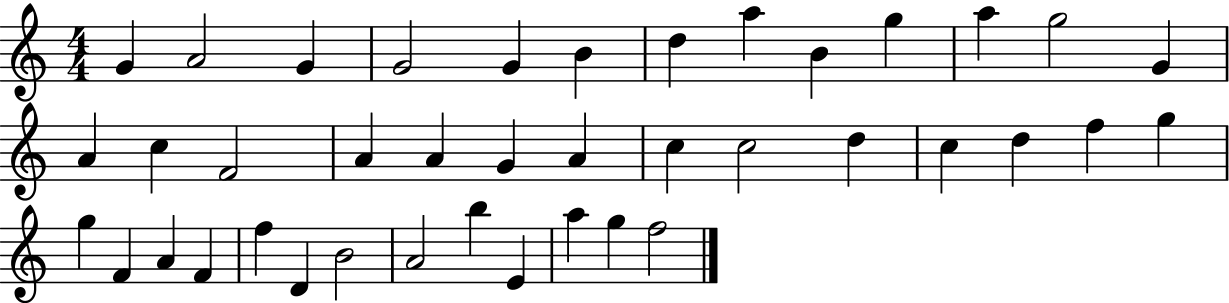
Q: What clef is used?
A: treble